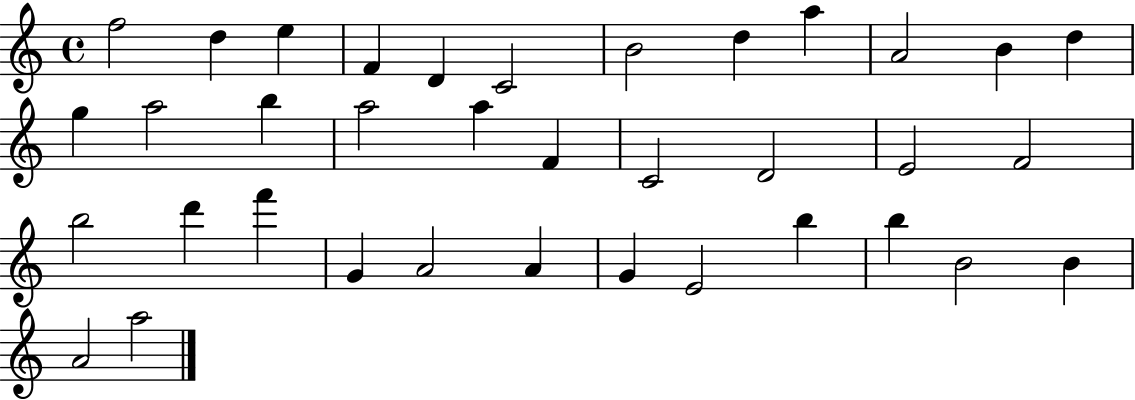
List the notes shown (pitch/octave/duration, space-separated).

F5/h D5/q E5/q F4/q D4/q C4/h B4/h D5/q A5/q A4/h B4/q D5/q G5/q A5/h B5/q A5/h A5/q F4/q C4/h D4/h E4/h F4/h B5/h D6/q F6/q G4/q A4/h A4/q G4/q E4/h B5/q B5/q B4/h B4/q A4/h A5/h